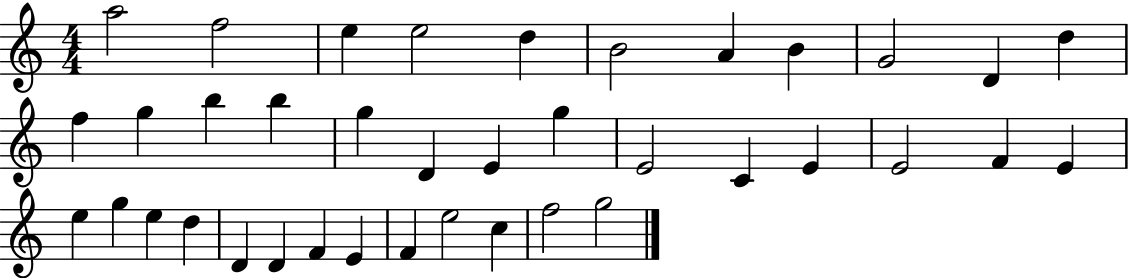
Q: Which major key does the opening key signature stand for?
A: C major